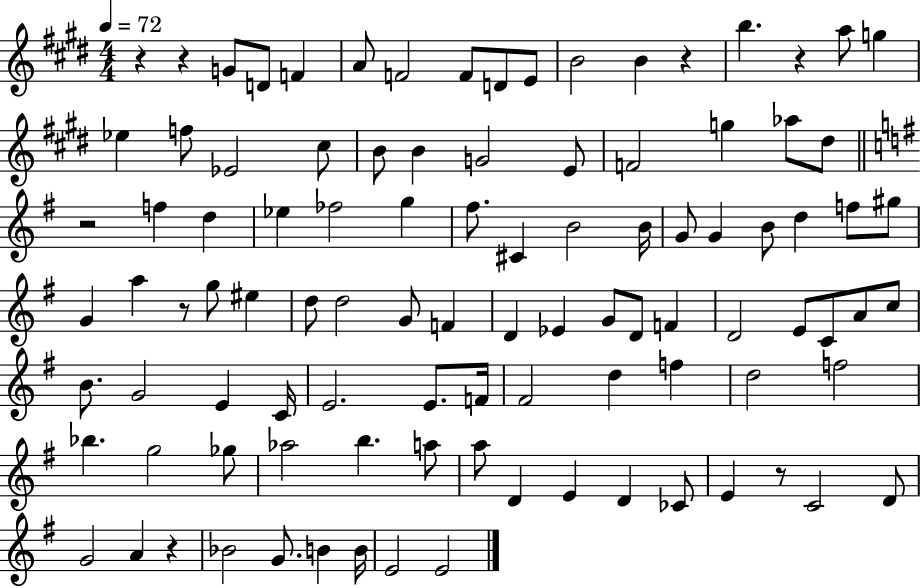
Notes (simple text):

R/q R/q G4/e D4/e F4/q A4/e F4/h F4/e D4/e E4/e B4/h B4/q R/q B5/q. R/q A5/e G5/q Eb5/q F5/e Eb4/h C#5/e B4/e B4/q G4/h E4/e F4/h G5/q Ab5/e D#5/e R/h F5/q D5/q Eb5/q Fb5/h G5/q F#5/e. C#4/q B4/h B4/s G4/e G4/q B4/e D5/q F5/e G#5/e G4/q A5/q R/e G5/e E#5/q D5/e D5/h G4/e F4/q D4/q Eb4/q G4/e D4/e F4/q D4/h E4/e C4/e A4/e C5/e B4/e. G4/h E4/q C4/s E4/h. E4/e. F4/s F#4/h D5/q F5/q D5/h F5/h Bb5/q. G5/h Gb5/e Ab5/h B5/q. A5/e A5/e D4/q E4/q D4/q Cb4/e E4/q R/e C4/h D4/e G4/h A4/q R/q Bb4/h G4/e. B4/q B4/s E4/h E4/h